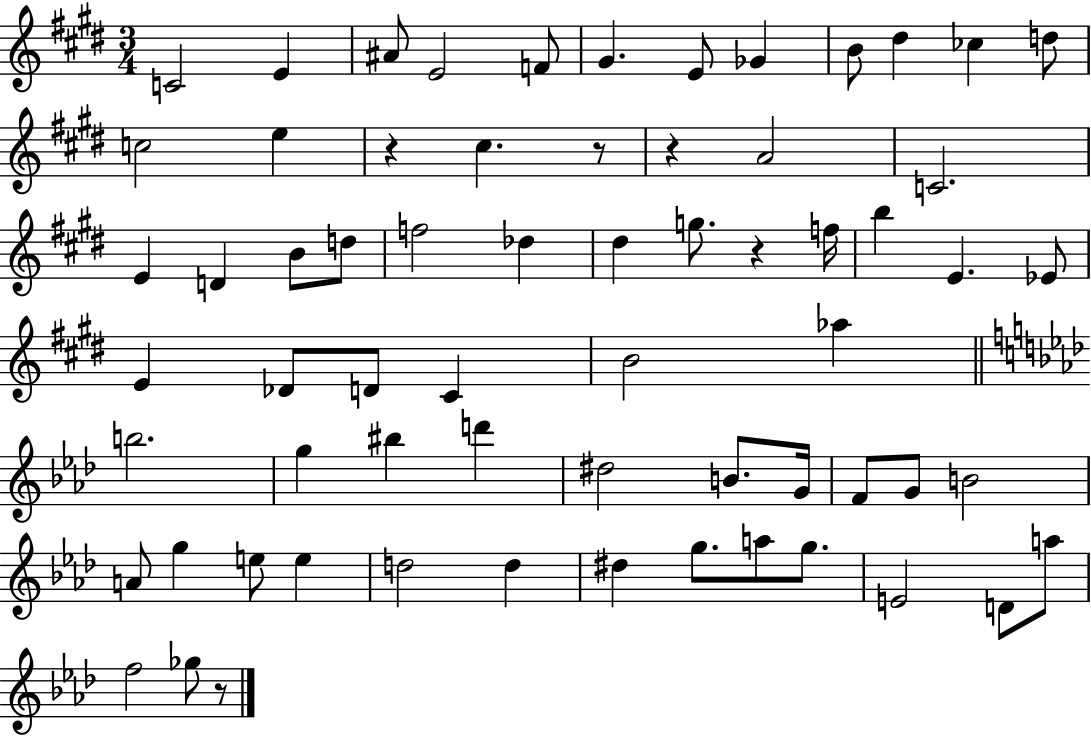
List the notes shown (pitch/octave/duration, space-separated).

C4/h E4/q A#4/e E4/h F4/e G#4/q. E4/e Gb4/q B4/e D#5/q Cb5/q D5/e C5/h E5/q R/q C#5/q. R/e R/q A4/h C4/h. E4/q D4/q B4/e D5/e F5/h Db5/q D#5/q G5/e. R/q F5/s B5/q E4/q. Eb4/e E4/q Db4/e D4/e C#4/q B4/h Ab5/q B5/h. G5/q B#5/q D6/q D#5/h B4/e. G4/s F4/e G4/e B4/h A4/e G5/q E5/e E5/q D5/h D5/q D#5/q G5/e. A5/e G5/e. E4/h D4/e A5/e F5/h Gb5/e R/e